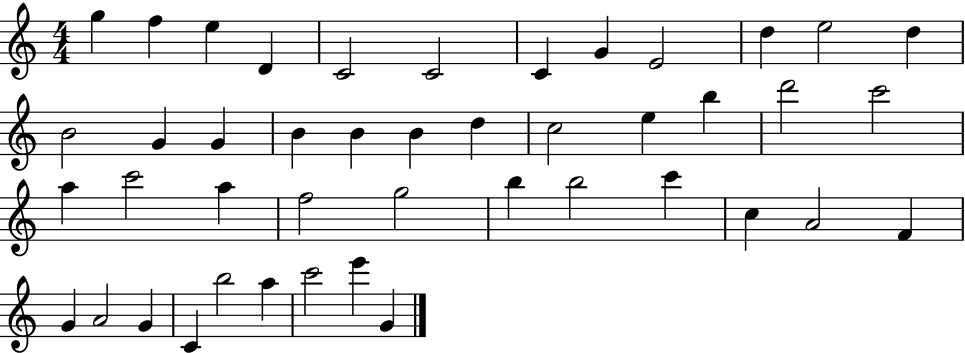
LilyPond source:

{
  \clef treble
  \numericTimeSignature
  \time 4/4
  \key c \major
  g''4 f''4 e''4 d'4 | c'2 c'2 | c'4 g'4 e'2 | d''4 e''2 d''4 | \break b'2 g'4 g'4 | b'4 b'4 b'4 d''4 | c''2 e''4 b''4 | d'''2 c'''2 | \break a''4 c'''2 a''4 | f''2 g''2 | b''4 b''2 c'''4 | c''4 a'2 f'4 | \break g'4 a'2 g'4 | c'4 b''2 a''4 | c'''2 e'''4 g'4 | \bar "|."
}